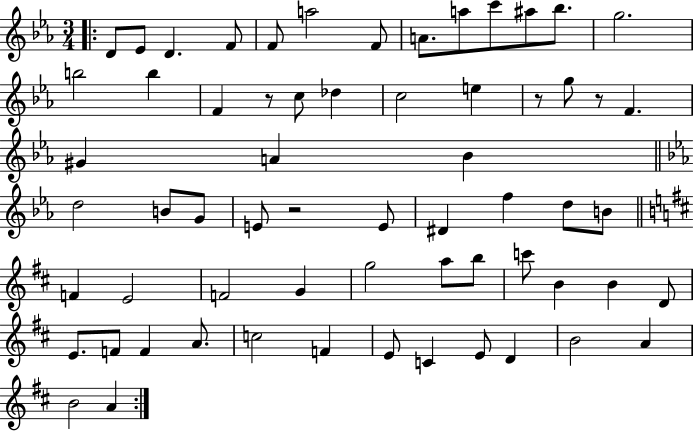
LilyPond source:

{
  \clef treble
  \numericTimeSignature
  \time 3/4
  \key ees \major
  \repeat volta 2 { \bar ".|:" d'8 ees'8 d'4. f'8 | f'8 a''2 f'8 | a'8. a''8 c'''8 ais''8 bes''8. | g''2. | \break b''2 b''4 | f'4 r8 c''8 des''4 | c''2 e''4 | r8 g''8 r8 f'4. | \break gis'4 a'4 bes'4 | \bar "||" \break \key ees \major d''2 b'8 g'8 | e'8 r2 e'8 | dis'4 f''4 d''8 b'8 | \bar "||" \break \key d \major f'4 e'2 | f'2 g'4 | g''2 a''8 b''8 | c'''8 b'4 b'4 d'8 | \break e'8. f'8 f'4 a'8. | c''2 f'4 | e'8 c'4 e'8 d'4 | b'2 a'4 | \break b'2 a'4 | }
}